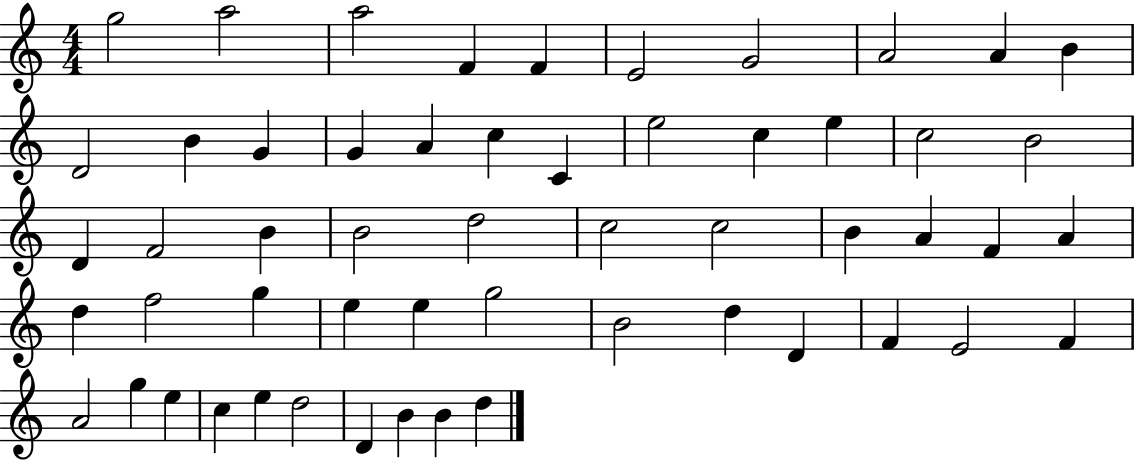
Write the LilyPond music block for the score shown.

{
  \clef treble
  \numericTimeSignature
  \time 4/4
  \key c \major
  g''2 a''2 | a''2 f'4 f'4 | e'2 g'2 | a'2 a'4 b'4 | \break d'2 b'4 g'4 | g'4 a'4 c''4 c'4 | e''2 c''4 e''4 | c''2 b'2 | \break d'4 f'2 b'4 | b'2 d''2 | c''2 c''2 | b'4 a'4 f'4 a'4 | \break d''4 f''2 g''4 | e''4 e''4 g''2 | b'2 d''4 d'4 | f'4 e'2 f'4 | \break a'2 g''4 e''4 | c''4 e''4 d''2 | d'4 b'4 b'4 d''4 | \bar "|."
}